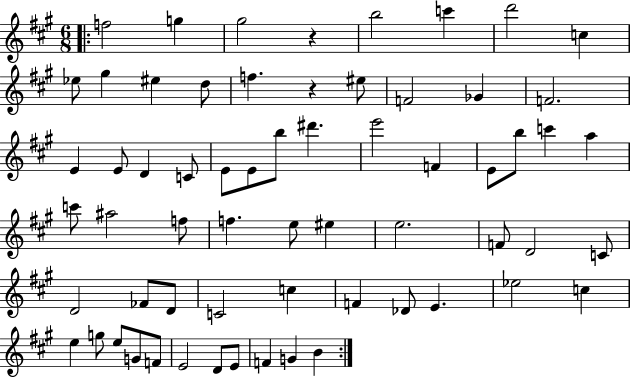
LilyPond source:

{
  \clef treble
  \numericTimeSignature
  \time 6/8
  \key a \major
  \repeat volta 2 { \bar ".|:" f''2 g''4 | gis''2 r4 | b''2 c'''4 | d'''2 c''4 | \break ees''8 gis''4 eis''4 d''8 | f''4. r4 eis''8 | f'2 ges'4 | f'2. | \break e'4 e'8 d'4 c'8 | e'8 e'8 b''8 dis'''4. | e'''2 f'4 | e'8 b''8 c'''4 a''4 | \break c'''8 ais''2 f''8 | f''4. e''8 eis''4 | e''2. | f'8 d'2 c'8 | \break d'2 fes'8 d'8 | c'2 c''4 | f'4 des'8 e'4. | ees''2 c''4 | \break e''4 g''8 e''8 g'8 f'8 | e'2 d'8 e'8 | f'4 g'4 b'4 | }
}